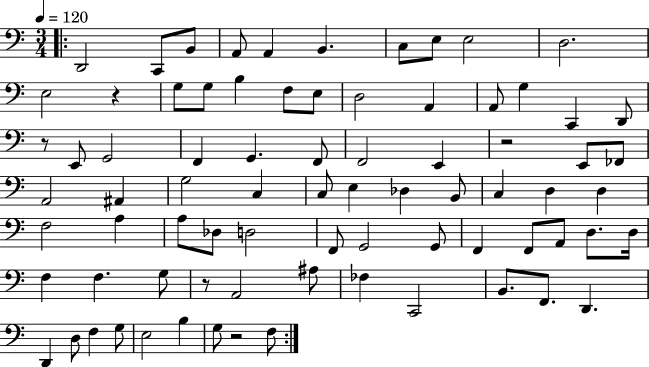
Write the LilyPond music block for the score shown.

{
  \clef bass
  \numericTimeSignature
  \time 3/4
  \key c \major
  \tempo 4 = 120
  \repeat volta 2 { \bar ".|:" d,2 c,8 b,8 | a,8 a,4 b,4. | c8 e8 e2 | d2. | \break e2 r4 | g8 g8 b4 f8 e8 | d2 a,4 | a,8 g4 c,4 d,8 | \break r8 e,8 g,2 | f,4 g,4. f,8 | f,2 e,4 | r2 e,8 fes,8 | \break a,2 ais,4 | g2 c4 | c8 e4 des4 b,8 | c4 d4 d4 | \break f2 a4 | a8 des8 d2 | f,8 g,2 g,8 | f,4 f,8 a,8 d8. d16 | \break f4 f4. g8 | r8 a,2 ais8 | fes4 c,2 | b,8. f,8. d,4. | \break d,4 d8 f4 g8 | e2 b4 | g8 r2 f8 | }
}